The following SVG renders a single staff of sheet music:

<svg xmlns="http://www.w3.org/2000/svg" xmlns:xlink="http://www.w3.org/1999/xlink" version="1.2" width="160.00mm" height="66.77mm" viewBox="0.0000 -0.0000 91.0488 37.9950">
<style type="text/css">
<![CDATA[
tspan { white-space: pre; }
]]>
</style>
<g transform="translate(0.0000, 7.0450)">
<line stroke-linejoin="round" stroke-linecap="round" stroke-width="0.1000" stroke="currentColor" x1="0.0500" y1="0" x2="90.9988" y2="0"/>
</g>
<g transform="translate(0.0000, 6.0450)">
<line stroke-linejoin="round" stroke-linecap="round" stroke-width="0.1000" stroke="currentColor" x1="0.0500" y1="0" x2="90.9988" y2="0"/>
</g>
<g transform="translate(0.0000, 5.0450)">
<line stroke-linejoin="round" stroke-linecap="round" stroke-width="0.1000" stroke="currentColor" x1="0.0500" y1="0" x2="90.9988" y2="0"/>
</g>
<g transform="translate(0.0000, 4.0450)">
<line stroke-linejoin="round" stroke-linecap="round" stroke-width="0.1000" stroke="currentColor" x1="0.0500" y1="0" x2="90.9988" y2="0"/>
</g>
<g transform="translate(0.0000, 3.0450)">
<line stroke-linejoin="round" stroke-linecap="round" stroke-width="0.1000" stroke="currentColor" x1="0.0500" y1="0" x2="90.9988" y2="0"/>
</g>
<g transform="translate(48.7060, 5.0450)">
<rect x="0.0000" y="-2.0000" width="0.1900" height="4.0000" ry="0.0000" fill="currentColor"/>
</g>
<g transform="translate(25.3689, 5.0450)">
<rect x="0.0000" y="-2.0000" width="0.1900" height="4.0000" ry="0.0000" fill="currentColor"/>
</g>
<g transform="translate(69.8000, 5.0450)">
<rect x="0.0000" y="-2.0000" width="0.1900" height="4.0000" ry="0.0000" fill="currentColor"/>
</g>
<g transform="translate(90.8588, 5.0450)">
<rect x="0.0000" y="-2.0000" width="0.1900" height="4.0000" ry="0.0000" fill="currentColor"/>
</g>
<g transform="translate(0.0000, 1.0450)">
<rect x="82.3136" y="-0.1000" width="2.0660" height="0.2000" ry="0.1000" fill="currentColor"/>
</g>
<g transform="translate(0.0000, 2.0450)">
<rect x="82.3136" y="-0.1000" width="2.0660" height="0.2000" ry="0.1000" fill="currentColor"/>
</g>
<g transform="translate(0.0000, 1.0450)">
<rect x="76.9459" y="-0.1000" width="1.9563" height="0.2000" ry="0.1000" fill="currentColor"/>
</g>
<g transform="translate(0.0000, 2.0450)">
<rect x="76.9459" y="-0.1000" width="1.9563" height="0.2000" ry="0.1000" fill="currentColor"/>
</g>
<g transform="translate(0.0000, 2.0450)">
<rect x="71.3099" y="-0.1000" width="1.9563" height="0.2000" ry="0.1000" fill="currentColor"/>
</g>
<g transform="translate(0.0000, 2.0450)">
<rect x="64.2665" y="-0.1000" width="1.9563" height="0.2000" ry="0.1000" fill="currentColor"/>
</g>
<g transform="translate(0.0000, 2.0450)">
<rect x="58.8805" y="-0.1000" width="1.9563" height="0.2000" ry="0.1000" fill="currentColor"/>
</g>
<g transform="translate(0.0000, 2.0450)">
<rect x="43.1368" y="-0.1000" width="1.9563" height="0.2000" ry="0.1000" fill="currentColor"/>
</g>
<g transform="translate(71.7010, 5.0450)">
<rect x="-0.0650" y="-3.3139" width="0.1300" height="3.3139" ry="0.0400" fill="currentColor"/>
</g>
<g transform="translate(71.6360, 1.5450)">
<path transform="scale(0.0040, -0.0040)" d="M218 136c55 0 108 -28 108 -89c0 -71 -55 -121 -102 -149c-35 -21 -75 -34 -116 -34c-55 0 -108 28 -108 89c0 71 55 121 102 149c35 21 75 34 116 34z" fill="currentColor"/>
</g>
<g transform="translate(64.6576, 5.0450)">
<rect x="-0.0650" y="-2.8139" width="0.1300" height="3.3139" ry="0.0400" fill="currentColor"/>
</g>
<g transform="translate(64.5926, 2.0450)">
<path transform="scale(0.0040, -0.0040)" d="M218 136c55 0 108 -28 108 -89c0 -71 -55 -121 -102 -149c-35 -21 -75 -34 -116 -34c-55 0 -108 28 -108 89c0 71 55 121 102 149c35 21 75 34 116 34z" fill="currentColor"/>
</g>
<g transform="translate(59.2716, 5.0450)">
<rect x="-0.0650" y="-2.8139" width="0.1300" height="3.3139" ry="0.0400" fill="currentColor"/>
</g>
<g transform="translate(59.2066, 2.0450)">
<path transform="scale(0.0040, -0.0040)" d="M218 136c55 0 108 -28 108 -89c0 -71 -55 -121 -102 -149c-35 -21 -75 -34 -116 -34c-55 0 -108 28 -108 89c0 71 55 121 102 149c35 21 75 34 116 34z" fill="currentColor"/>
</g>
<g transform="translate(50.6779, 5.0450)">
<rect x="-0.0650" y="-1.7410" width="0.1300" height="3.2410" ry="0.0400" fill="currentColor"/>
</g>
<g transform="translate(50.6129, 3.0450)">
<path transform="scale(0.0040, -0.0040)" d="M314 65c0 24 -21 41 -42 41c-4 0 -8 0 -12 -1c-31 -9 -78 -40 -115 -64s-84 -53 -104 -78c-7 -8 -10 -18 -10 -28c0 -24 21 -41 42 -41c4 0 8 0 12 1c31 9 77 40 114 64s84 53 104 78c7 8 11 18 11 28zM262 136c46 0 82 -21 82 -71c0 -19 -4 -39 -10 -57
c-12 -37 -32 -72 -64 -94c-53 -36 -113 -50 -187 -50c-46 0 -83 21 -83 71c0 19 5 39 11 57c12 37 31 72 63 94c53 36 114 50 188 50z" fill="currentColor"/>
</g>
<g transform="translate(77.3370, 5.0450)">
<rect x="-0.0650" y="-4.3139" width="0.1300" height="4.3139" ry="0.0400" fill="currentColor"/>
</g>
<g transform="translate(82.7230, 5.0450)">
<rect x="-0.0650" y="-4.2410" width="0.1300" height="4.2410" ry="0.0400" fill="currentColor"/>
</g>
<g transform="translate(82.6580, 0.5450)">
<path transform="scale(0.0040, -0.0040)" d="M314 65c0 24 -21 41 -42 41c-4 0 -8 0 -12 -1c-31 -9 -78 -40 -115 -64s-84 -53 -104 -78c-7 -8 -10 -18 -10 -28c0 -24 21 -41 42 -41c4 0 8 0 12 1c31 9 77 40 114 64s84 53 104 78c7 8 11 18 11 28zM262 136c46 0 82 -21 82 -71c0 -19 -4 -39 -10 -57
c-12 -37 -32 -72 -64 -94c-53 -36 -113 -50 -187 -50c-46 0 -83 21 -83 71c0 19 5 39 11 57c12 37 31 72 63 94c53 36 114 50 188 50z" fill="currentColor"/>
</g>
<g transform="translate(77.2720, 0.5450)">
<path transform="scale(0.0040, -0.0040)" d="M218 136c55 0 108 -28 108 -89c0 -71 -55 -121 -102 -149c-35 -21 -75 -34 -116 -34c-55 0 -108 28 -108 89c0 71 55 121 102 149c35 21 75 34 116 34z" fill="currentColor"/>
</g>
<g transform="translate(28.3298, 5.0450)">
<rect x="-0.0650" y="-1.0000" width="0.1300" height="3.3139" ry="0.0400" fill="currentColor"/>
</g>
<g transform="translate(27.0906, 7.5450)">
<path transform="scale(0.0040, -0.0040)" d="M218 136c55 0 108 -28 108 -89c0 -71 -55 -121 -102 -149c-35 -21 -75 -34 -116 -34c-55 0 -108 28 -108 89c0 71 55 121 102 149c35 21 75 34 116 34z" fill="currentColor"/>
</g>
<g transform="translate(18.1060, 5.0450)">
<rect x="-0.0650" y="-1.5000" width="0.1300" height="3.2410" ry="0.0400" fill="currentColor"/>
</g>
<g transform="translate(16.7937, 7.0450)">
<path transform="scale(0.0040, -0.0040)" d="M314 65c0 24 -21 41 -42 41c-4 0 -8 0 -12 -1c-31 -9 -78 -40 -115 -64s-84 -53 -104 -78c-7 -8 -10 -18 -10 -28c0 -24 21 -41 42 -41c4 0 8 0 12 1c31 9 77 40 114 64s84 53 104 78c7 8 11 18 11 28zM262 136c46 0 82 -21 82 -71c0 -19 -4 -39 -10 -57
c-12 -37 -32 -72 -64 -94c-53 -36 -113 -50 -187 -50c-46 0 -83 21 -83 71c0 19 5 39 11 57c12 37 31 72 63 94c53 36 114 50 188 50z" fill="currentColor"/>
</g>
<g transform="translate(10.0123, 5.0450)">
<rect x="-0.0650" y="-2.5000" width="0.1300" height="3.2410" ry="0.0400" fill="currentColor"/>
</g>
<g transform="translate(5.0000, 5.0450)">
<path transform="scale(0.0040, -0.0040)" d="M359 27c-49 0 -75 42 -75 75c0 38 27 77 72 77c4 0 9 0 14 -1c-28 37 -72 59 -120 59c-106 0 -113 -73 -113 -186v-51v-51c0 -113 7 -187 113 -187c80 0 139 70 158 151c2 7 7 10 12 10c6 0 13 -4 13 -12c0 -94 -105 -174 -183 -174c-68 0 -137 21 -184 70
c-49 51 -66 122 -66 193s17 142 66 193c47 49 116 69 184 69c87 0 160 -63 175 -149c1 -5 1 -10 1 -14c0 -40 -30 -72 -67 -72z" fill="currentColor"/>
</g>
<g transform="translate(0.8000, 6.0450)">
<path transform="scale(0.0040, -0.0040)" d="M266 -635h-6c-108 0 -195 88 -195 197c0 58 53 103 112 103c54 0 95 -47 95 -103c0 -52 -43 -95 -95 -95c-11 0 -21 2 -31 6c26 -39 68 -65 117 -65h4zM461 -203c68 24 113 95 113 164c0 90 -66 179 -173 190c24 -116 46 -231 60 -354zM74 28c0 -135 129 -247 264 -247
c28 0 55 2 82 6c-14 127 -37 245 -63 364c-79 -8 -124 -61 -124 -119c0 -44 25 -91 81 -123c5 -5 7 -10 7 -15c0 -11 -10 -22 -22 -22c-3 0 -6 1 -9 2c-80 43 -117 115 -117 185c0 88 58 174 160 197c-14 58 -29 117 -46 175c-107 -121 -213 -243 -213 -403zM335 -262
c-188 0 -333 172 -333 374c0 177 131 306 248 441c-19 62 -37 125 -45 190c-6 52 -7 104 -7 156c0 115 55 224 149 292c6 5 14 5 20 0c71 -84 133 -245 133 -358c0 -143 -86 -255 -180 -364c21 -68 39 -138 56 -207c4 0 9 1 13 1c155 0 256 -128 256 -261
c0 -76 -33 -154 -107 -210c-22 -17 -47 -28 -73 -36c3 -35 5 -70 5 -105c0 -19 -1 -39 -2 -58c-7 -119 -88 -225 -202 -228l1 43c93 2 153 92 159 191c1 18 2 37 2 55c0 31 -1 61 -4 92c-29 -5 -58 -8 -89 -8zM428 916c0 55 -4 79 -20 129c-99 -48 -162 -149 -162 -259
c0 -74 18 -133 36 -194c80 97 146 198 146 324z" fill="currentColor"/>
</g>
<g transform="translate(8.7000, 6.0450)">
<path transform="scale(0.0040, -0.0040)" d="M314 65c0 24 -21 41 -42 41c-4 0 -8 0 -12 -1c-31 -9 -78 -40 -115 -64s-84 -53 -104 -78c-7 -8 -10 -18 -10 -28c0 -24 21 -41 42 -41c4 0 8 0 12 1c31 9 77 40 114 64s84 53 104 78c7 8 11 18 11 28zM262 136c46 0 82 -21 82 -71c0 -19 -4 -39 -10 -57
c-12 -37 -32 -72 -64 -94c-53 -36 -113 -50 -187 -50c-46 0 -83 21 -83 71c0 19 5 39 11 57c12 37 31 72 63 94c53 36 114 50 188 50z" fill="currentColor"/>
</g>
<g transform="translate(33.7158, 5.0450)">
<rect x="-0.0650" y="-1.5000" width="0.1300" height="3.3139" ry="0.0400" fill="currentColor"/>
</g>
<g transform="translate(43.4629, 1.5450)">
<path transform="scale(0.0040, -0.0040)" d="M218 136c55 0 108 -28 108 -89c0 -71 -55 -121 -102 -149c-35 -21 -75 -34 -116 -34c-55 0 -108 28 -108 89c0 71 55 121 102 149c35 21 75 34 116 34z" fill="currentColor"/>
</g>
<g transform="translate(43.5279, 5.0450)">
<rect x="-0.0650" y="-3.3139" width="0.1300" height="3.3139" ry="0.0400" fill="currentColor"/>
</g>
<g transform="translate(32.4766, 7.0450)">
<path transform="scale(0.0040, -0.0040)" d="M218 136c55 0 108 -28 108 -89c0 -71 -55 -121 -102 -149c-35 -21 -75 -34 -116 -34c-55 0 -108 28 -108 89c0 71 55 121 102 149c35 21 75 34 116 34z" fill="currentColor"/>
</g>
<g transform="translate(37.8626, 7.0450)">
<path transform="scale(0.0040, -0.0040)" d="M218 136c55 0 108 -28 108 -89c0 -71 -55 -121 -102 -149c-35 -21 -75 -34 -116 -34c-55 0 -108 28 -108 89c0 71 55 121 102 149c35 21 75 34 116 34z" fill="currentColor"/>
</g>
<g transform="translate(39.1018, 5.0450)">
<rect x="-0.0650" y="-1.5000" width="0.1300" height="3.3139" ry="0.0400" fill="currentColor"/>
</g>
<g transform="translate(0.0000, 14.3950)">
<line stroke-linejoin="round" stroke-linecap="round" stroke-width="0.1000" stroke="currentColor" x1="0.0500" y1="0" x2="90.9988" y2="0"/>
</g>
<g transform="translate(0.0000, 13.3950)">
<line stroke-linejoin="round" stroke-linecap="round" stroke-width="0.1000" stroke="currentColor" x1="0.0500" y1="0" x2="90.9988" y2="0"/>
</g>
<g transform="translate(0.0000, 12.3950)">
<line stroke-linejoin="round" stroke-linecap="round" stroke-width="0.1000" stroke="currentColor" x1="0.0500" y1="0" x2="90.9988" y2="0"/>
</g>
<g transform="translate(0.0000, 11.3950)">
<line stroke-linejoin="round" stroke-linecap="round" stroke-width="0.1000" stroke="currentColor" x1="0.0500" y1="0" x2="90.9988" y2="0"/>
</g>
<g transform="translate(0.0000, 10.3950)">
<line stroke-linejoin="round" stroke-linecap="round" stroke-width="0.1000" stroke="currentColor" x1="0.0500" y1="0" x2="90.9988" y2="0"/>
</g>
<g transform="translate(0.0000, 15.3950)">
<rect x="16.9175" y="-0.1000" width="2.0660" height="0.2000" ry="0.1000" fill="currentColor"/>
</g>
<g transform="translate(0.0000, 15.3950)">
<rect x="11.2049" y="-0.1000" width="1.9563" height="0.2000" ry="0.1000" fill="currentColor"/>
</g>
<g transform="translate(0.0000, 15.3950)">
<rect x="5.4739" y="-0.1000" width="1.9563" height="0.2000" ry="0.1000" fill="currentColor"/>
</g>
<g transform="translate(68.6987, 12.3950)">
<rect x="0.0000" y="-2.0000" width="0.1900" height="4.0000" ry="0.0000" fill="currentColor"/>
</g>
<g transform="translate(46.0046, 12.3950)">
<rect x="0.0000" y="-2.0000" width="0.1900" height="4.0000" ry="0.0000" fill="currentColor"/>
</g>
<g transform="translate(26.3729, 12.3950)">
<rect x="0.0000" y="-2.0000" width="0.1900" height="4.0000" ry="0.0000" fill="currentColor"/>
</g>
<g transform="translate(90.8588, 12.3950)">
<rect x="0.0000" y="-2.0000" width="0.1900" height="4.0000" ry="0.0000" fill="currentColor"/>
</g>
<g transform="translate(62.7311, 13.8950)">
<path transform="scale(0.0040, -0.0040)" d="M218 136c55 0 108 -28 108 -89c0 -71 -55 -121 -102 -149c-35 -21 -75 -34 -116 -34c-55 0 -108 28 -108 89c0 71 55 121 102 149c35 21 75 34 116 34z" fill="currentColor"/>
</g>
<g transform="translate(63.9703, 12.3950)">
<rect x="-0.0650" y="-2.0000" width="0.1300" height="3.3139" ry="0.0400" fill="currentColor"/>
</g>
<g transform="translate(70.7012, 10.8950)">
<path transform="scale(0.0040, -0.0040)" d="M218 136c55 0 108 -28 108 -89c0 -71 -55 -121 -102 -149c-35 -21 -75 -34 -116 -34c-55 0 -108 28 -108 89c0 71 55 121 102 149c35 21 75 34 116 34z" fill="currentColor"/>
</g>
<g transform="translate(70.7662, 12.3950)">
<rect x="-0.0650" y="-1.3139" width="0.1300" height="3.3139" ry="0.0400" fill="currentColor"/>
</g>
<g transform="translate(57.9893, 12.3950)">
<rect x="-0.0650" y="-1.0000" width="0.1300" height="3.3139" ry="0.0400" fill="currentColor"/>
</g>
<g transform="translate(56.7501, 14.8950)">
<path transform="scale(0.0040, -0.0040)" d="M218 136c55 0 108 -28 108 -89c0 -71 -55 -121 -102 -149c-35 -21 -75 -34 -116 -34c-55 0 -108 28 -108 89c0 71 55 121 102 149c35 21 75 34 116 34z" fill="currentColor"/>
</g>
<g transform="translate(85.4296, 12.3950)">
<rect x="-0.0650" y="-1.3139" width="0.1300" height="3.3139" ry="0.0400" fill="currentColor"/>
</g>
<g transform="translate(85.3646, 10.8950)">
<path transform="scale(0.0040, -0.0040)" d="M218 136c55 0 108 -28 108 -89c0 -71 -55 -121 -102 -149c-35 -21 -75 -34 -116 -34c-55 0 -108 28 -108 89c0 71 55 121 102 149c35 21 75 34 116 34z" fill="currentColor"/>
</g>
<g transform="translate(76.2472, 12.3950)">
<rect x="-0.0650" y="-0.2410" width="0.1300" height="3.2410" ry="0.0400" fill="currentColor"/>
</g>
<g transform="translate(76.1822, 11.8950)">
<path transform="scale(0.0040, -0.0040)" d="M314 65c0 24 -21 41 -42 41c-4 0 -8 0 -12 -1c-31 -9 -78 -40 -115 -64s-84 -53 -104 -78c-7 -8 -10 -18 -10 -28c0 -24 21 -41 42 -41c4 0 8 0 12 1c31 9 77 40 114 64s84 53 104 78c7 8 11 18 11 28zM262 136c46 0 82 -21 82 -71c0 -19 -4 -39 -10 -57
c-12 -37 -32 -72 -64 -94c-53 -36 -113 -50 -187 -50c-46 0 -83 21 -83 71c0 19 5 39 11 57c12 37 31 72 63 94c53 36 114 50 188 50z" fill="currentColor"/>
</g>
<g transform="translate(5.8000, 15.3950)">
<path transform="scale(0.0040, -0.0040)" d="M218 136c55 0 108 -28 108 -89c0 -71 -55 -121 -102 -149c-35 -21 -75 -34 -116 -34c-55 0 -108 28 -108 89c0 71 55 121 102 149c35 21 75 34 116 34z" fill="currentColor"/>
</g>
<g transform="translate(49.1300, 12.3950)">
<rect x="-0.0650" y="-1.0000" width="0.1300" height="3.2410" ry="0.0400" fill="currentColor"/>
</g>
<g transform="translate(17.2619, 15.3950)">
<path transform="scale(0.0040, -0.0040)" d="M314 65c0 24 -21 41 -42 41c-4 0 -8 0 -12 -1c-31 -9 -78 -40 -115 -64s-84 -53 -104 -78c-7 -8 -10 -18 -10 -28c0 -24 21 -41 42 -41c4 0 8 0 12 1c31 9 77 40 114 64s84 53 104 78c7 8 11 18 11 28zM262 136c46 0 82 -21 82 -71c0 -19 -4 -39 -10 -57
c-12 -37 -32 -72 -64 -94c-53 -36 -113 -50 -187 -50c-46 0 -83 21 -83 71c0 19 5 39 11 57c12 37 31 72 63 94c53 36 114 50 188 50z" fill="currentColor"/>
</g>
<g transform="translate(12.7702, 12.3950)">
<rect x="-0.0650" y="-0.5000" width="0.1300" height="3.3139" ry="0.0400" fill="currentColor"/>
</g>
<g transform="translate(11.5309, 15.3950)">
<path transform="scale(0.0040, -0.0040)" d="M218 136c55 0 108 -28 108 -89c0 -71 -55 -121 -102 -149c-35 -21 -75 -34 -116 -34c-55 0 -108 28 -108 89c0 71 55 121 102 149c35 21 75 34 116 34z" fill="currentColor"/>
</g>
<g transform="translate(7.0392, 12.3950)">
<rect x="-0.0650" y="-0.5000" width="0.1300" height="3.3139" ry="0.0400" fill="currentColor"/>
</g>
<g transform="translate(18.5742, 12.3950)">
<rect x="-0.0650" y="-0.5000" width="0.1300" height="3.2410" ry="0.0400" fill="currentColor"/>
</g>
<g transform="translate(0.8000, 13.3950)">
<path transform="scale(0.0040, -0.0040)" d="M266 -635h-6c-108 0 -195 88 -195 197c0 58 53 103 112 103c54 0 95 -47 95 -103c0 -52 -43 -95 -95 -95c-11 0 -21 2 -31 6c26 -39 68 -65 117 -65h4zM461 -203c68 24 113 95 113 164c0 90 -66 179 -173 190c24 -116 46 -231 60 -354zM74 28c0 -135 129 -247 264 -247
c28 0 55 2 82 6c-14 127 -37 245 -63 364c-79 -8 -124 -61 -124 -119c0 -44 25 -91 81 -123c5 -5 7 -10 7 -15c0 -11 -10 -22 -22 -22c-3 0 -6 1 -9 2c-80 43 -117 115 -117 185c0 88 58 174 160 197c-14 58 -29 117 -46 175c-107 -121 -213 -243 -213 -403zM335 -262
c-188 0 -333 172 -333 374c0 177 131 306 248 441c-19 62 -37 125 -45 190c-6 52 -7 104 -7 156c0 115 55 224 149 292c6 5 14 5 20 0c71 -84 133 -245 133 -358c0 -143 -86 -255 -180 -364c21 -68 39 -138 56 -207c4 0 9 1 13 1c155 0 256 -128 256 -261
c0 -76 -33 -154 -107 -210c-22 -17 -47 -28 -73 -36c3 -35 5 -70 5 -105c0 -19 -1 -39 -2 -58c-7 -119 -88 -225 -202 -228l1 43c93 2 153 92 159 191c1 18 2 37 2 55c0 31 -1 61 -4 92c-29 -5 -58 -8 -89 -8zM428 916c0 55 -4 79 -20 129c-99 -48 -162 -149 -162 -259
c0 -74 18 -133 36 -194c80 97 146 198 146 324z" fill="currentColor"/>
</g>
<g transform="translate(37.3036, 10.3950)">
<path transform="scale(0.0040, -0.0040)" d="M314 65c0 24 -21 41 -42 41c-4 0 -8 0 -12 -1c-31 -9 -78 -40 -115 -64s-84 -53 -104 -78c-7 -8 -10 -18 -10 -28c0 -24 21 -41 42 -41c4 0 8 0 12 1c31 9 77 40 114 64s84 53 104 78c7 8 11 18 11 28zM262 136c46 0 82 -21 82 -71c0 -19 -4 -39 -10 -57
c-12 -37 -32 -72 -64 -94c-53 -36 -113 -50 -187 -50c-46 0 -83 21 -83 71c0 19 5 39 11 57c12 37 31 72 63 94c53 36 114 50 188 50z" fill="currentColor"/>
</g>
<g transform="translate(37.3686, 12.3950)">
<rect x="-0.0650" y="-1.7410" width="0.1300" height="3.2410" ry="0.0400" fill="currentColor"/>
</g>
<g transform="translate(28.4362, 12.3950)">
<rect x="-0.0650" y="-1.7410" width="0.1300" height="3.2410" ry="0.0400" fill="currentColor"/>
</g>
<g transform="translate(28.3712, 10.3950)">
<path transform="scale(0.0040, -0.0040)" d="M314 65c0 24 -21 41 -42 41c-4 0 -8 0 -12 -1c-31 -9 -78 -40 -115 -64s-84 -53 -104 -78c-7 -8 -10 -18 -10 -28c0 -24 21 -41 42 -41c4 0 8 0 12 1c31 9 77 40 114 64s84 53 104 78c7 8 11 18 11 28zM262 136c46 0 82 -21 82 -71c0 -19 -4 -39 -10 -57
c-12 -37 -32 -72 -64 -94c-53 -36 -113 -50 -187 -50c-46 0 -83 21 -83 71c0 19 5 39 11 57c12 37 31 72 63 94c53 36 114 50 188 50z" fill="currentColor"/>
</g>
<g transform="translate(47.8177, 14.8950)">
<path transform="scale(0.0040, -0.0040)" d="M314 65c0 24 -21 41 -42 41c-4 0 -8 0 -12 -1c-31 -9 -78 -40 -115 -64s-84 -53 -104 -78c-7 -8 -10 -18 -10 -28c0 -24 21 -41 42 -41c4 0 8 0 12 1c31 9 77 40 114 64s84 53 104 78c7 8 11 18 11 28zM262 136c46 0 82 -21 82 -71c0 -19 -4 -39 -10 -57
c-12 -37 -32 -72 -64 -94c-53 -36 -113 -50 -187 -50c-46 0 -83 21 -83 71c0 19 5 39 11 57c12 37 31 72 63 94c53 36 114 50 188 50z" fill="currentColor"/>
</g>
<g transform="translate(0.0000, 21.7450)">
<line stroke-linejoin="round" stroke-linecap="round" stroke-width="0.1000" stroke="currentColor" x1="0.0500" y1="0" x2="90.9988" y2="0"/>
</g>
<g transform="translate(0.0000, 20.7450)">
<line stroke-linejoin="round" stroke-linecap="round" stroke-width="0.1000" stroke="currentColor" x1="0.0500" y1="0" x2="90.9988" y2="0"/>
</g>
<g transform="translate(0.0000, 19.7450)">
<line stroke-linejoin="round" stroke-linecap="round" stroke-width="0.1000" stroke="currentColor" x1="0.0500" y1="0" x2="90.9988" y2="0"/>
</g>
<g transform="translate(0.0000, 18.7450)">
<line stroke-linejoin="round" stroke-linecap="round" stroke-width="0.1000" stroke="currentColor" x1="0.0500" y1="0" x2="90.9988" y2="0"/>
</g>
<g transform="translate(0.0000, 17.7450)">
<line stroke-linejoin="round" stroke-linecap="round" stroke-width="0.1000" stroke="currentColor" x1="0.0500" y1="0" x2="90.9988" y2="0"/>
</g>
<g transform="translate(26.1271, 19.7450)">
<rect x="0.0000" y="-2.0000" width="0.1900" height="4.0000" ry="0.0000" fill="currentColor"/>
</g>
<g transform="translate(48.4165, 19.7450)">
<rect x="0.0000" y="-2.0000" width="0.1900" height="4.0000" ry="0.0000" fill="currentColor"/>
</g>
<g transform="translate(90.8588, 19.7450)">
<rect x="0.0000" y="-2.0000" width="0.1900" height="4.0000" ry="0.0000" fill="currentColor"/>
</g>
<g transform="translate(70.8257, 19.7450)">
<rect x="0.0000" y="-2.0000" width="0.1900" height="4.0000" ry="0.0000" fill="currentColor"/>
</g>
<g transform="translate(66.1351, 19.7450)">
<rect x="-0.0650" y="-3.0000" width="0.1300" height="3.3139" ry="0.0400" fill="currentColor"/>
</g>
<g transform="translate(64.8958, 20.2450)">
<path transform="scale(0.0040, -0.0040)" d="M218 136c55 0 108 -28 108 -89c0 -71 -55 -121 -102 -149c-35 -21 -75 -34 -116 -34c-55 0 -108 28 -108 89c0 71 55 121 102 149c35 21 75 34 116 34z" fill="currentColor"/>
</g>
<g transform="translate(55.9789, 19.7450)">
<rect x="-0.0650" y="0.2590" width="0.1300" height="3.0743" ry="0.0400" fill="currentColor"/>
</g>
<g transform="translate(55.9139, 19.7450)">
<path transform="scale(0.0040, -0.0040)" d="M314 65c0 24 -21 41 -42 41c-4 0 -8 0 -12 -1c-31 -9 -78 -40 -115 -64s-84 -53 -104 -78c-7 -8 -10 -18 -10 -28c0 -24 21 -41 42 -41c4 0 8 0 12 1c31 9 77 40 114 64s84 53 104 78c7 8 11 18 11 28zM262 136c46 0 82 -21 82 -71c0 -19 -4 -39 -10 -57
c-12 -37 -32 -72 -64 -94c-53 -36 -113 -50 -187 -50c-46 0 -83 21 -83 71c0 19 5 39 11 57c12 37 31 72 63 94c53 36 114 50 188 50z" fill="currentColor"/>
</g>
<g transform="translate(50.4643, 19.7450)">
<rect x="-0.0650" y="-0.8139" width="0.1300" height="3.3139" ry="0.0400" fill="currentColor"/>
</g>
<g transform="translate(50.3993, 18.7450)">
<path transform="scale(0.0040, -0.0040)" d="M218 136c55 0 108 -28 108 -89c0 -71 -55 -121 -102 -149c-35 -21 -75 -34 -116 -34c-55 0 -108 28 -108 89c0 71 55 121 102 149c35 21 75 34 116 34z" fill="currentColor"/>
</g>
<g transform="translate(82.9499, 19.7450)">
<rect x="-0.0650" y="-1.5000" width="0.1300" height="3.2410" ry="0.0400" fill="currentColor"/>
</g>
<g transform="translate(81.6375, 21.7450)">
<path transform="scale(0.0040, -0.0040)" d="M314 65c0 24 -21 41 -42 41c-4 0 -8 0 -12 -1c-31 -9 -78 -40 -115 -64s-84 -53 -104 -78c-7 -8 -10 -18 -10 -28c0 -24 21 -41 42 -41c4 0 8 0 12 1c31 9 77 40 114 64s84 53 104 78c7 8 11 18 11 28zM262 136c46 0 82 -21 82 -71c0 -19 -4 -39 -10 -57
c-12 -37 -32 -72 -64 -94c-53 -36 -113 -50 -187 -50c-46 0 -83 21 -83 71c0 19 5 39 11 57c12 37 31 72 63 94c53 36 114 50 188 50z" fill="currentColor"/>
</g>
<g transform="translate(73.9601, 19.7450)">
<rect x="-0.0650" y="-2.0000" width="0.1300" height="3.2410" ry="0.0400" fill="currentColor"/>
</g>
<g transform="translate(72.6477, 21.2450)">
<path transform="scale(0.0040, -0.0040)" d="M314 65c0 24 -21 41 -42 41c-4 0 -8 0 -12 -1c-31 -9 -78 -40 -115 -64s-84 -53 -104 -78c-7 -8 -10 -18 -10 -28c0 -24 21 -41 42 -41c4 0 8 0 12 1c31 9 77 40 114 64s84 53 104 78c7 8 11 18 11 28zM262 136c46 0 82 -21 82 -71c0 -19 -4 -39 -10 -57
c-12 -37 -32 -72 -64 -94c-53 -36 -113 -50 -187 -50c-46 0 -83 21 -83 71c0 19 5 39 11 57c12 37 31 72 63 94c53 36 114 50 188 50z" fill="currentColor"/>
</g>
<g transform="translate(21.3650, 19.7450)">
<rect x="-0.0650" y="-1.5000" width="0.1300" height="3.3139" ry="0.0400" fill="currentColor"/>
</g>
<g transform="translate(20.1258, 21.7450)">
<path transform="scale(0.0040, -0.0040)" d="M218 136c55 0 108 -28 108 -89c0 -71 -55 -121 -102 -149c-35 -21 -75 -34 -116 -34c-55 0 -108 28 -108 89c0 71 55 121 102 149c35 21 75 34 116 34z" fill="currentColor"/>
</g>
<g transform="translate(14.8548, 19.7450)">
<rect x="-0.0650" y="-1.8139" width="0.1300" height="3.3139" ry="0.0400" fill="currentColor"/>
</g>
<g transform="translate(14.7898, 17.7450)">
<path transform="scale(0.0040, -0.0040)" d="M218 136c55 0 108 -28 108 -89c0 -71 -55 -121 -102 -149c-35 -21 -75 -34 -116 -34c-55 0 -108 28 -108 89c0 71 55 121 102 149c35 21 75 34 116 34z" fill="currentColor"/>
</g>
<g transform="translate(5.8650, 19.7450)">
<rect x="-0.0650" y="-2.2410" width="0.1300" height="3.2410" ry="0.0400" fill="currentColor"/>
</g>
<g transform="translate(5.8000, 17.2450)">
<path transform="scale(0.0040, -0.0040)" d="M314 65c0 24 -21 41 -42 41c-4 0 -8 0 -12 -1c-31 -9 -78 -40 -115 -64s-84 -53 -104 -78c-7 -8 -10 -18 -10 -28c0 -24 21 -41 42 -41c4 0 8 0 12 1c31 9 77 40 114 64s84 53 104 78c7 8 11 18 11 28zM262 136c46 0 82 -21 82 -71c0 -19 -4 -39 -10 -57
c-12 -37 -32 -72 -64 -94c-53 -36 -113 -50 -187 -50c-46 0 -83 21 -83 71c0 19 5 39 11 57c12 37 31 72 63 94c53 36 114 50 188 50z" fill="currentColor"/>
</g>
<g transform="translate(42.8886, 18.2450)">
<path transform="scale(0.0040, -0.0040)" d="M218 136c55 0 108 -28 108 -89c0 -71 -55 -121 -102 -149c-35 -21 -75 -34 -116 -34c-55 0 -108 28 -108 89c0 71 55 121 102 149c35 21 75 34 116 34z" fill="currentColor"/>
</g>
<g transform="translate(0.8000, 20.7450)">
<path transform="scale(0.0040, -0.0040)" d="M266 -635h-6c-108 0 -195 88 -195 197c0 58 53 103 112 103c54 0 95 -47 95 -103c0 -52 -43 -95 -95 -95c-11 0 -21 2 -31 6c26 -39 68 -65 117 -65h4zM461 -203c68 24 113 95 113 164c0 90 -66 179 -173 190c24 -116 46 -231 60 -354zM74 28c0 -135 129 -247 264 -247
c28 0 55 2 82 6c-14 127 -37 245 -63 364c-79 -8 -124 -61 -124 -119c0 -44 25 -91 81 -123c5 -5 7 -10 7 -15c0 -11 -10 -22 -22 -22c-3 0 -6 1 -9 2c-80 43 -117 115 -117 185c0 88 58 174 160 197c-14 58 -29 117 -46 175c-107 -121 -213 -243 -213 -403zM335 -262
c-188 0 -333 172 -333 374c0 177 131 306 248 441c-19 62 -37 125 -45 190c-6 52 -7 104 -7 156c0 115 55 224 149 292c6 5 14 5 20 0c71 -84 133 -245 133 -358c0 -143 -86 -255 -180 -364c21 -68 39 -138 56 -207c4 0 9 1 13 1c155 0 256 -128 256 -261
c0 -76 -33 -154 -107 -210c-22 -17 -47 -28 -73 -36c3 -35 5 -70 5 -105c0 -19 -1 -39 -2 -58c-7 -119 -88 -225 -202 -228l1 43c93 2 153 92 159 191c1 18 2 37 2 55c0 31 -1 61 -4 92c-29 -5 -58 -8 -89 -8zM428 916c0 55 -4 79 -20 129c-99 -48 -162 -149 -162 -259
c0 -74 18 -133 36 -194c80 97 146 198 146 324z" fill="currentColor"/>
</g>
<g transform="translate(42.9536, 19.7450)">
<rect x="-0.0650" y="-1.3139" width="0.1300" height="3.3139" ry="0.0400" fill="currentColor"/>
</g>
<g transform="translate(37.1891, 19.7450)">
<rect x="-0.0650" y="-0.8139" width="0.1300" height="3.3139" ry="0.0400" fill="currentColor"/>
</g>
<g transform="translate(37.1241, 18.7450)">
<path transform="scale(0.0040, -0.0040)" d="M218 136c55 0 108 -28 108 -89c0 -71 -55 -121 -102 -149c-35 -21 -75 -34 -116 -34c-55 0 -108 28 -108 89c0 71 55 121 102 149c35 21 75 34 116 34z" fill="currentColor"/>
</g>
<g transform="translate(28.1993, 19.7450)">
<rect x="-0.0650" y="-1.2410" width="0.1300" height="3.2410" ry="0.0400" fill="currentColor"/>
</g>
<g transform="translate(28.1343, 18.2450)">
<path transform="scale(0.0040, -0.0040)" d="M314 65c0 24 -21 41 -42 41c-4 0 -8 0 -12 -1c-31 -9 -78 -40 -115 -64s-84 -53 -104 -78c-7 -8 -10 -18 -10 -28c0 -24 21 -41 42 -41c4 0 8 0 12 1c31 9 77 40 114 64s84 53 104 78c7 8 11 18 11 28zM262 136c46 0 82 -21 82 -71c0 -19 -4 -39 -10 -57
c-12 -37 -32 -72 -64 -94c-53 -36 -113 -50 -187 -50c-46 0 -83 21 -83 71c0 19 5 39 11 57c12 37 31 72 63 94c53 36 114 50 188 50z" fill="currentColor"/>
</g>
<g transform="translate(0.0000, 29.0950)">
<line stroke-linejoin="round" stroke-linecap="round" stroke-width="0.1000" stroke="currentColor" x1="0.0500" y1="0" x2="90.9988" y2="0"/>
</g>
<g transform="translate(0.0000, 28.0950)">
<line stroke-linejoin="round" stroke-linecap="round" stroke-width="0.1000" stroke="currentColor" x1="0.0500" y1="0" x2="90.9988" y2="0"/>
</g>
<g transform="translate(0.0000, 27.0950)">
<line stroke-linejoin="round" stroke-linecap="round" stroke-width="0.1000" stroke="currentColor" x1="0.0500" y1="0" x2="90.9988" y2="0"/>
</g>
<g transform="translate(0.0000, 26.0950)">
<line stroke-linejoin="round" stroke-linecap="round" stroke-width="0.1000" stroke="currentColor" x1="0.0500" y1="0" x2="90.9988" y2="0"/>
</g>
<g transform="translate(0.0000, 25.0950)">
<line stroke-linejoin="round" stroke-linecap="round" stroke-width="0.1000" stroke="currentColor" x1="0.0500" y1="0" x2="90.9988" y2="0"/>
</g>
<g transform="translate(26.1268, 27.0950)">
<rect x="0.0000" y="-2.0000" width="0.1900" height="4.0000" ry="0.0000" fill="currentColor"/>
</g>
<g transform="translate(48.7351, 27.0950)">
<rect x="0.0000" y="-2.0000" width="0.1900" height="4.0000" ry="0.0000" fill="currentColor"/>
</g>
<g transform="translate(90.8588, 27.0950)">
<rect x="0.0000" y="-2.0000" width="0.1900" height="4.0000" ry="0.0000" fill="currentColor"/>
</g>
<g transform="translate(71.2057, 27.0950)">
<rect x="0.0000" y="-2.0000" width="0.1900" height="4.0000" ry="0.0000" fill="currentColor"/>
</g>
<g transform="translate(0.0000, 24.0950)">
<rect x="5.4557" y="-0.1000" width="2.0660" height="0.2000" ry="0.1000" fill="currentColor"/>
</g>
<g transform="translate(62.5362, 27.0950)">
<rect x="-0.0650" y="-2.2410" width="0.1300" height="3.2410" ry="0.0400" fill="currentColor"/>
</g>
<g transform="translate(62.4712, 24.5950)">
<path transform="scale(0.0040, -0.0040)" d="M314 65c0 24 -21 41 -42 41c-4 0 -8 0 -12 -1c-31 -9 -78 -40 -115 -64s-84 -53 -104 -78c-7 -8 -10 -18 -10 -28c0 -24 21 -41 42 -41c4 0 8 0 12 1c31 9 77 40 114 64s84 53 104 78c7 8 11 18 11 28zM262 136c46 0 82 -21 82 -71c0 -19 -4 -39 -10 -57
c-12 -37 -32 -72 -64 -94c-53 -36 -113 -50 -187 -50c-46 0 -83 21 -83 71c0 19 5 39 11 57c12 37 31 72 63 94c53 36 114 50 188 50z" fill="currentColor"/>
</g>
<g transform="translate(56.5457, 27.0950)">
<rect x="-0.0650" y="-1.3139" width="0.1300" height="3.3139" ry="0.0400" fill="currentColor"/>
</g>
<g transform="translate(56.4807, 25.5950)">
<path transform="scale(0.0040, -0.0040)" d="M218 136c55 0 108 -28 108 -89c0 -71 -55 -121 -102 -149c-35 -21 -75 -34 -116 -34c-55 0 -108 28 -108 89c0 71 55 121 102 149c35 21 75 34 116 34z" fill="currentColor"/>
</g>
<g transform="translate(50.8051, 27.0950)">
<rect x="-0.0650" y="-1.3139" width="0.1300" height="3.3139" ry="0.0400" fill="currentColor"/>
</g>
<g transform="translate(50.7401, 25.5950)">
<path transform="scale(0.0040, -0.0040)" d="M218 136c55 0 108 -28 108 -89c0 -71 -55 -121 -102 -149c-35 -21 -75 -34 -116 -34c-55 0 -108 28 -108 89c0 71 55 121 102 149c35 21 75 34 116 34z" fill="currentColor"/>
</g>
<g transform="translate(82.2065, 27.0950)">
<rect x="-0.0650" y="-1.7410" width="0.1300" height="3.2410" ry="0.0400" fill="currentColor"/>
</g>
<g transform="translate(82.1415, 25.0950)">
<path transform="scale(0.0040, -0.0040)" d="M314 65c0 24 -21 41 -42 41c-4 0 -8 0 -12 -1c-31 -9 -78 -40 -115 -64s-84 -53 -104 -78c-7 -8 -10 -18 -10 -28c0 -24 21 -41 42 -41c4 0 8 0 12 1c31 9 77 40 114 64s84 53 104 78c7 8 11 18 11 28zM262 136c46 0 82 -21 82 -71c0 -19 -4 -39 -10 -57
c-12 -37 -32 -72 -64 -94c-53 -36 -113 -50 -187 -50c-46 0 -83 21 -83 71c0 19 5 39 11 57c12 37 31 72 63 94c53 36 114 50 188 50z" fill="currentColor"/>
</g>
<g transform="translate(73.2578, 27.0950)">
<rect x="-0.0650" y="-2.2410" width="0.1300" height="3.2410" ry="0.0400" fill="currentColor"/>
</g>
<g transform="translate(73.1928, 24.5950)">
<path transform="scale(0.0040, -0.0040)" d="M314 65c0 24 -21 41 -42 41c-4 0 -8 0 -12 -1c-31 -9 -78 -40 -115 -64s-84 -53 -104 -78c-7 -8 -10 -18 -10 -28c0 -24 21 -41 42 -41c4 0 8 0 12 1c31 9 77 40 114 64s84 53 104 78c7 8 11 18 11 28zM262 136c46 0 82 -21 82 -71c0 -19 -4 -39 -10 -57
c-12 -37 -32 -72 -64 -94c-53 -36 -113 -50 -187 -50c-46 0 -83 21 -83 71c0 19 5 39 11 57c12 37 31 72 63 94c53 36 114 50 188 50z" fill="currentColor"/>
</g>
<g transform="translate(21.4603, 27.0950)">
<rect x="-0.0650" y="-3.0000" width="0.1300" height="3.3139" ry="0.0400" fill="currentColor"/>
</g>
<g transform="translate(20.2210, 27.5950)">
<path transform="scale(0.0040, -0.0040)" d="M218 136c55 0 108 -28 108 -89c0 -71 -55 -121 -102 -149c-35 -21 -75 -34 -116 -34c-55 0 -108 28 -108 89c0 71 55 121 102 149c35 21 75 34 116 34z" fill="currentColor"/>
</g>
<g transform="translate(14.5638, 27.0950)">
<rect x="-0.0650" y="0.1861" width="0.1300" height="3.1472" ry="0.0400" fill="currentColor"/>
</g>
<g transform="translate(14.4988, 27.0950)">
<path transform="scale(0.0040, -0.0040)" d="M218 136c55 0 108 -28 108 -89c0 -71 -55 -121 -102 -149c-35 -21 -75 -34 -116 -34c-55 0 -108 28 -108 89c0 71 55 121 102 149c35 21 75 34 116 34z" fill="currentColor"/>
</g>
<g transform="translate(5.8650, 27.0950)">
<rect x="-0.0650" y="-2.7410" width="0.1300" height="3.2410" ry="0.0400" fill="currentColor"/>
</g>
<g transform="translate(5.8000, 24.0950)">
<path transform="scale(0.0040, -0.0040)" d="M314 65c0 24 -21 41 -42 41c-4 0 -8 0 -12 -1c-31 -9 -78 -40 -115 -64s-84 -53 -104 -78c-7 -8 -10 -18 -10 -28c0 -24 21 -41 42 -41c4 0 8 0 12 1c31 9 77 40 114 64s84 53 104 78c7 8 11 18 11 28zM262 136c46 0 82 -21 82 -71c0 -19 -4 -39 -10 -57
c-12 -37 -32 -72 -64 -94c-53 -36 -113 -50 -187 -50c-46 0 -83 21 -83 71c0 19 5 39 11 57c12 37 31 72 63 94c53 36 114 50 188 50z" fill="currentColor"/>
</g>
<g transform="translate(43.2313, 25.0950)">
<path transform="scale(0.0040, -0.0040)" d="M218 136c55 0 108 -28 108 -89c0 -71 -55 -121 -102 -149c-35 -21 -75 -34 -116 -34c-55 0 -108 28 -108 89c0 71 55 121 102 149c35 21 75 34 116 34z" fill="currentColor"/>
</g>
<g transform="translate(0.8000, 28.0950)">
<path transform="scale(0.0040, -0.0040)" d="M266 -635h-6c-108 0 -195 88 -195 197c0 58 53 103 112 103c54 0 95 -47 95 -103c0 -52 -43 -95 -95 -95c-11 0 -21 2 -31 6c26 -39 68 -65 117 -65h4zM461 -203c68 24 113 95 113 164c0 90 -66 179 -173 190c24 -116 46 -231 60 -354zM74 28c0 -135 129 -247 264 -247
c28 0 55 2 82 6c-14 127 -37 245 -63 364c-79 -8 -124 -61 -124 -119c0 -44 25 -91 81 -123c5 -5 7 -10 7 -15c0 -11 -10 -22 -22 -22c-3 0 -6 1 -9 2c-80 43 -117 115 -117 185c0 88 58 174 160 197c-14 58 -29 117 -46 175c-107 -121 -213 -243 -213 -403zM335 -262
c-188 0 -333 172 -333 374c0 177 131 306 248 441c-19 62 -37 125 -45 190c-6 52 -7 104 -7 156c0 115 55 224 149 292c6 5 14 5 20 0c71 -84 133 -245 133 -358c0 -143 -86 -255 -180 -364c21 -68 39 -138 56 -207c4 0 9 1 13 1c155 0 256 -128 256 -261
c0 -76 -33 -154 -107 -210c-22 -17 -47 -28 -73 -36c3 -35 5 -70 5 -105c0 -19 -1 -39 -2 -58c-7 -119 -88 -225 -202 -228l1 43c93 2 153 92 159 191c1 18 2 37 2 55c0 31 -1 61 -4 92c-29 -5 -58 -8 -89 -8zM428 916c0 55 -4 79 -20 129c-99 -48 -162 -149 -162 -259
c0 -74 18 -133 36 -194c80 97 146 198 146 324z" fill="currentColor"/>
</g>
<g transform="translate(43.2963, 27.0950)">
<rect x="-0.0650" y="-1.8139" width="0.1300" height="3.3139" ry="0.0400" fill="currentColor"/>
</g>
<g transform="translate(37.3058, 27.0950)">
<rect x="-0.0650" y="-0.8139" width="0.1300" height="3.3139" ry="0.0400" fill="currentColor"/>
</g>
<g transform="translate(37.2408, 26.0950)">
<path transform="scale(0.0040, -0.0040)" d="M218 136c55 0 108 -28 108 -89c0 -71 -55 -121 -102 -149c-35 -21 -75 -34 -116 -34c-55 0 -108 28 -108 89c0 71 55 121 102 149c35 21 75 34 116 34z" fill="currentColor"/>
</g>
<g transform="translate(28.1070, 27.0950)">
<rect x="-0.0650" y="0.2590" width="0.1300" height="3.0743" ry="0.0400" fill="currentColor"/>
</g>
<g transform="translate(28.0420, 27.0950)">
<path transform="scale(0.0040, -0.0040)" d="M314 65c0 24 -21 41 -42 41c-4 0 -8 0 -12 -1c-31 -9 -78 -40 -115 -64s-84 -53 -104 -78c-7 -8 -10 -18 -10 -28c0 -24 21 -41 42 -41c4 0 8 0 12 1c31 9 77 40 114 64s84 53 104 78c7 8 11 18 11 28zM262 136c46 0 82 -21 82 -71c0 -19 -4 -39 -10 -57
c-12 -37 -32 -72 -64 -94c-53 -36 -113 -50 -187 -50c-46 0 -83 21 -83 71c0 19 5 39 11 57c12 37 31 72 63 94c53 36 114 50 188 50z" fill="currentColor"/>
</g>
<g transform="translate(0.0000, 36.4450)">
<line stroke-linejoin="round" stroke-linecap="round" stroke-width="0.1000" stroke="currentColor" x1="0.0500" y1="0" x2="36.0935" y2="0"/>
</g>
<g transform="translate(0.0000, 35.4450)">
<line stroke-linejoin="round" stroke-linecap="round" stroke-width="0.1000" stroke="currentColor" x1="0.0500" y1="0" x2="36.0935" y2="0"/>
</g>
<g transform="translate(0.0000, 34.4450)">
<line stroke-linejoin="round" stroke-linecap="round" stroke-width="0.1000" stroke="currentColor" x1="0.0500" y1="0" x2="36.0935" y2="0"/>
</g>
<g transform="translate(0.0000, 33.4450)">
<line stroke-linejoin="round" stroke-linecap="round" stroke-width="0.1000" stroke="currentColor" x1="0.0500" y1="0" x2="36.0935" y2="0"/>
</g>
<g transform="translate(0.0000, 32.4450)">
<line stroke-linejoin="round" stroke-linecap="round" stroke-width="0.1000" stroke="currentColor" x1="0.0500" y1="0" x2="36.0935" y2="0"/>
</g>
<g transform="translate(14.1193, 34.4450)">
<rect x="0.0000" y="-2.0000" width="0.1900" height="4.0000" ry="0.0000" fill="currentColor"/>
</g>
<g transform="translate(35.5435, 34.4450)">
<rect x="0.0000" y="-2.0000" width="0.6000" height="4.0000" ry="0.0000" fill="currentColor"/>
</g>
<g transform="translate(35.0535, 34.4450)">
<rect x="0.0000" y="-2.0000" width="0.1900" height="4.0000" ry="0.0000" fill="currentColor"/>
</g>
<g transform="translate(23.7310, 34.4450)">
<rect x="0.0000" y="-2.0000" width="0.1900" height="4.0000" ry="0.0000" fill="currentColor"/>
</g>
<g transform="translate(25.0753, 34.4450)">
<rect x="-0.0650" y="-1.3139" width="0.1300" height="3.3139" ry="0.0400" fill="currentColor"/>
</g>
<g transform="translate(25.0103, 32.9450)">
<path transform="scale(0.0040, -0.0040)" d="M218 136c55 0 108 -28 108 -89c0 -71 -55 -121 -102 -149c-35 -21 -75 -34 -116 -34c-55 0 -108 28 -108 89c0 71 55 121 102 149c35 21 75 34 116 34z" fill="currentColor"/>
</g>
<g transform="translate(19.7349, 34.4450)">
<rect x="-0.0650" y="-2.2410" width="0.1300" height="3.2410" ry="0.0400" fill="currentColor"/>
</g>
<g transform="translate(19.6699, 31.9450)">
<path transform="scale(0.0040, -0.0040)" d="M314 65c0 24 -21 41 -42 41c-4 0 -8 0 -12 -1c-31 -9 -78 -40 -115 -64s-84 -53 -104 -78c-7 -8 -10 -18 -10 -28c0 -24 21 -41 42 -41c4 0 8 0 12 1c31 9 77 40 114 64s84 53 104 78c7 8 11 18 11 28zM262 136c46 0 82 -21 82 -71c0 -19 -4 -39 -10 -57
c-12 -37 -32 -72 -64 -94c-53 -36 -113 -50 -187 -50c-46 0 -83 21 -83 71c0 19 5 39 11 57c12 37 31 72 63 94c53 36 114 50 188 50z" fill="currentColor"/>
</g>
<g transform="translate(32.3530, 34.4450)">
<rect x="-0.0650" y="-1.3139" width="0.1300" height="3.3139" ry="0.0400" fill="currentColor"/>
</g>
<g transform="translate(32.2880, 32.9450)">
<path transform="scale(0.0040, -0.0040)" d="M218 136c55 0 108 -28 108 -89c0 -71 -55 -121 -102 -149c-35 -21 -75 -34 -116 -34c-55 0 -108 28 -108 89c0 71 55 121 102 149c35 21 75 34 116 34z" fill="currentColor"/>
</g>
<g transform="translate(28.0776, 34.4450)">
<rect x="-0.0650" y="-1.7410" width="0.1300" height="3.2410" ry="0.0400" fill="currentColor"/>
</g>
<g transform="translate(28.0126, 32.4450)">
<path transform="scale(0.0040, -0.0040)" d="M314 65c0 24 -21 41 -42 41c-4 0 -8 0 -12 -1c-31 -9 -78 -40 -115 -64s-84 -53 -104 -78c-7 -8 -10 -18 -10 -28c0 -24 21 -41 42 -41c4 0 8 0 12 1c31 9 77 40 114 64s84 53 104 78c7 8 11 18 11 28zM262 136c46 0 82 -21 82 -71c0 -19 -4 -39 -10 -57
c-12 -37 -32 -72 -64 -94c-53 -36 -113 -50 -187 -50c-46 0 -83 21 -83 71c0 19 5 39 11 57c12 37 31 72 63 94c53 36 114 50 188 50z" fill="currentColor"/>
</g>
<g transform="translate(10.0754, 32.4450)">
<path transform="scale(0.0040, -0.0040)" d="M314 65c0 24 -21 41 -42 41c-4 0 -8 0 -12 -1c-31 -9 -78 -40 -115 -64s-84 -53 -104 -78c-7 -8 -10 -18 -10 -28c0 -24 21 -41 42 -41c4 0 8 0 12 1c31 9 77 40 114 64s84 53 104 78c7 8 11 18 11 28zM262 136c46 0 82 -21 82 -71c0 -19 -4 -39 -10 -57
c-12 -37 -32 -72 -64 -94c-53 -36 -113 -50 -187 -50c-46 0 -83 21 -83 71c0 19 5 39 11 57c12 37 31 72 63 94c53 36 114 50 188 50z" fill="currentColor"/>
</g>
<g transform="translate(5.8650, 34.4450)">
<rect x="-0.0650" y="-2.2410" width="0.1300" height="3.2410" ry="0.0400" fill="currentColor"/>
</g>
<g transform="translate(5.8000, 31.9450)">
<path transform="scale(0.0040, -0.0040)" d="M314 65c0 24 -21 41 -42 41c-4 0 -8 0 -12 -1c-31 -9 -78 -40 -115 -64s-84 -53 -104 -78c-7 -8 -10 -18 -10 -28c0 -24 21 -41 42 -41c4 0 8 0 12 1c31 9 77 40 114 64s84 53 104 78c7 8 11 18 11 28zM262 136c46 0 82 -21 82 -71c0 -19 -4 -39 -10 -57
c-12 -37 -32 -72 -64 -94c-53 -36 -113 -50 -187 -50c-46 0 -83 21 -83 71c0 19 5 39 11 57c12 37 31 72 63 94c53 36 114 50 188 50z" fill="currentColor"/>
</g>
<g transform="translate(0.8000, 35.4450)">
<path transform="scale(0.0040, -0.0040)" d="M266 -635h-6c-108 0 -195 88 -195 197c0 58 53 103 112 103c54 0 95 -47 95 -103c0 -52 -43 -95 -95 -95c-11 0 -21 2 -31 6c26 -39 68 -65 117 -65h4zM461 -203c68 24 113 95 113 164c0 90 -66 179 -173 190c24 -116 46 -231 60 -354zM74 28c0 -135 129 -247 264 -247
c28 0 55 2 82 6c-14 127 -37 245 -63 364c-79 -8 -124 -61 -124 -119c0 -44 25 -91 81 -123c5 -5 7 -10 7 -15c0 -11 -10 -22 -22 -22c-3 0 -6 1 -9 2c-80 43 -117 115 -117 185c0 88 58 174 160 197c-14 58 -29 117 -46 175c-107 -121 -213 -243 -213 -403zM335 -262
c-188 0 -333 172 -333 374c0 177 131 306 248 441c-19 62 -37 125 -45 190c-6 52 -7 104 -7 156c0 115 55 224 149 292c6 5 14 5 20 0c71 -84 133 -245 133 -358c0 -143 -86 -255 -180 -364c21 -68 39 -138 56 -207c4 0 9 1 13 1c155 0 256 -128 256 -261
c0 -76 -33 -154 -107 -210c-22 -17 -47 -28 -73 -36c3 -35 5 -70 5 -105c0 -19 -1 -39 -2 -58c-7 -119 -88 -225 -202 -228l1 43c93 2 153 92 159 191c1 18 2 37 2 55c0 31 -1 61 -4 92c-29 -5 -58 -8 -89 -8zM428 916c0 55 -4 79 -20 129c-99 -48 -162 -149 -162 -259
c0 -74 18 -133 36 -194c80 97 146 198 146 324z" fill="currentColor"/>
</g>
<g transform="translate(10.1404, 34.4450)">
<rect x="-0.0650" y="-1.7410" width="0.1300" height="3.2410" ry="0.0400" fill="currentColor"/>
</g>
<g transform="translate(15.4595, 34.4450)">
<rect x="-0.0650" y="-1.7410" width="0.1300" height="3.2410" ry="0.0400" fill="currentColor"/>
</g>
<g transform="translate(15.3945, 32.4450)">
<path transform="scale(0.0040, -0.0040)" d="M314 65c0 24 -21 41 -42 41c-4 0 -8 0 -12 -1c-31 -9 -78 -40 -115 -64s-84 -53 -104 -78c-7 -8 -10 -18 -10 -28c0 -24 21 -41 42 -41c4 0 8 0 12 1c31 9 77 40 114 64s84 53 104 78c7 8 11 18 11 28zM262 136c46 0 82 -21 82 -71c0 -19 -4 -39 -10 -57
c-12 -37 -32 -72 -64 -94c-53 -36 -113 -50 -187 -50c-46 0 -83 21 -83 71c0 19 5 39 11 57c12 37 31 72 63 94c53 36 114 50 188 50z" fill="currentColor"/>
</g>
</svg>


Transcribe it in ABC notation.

X:1
T:
M:C
L:1/8
K:C
G4 E4 | D2 E2 E2 b2 | f4 a2 a2 | b2 d'2 d'4 |
C2 C2 C4 | f4 f4 | D4 D2 F2 | e2 c4 e2 |
g4 f2 E2 | e4 d2 e2 | d2 B4 A2 | F4 E4 |
a4 B2 A2 | B4 d2 f2 | e2 e2 g4 | g4 f4 |
g4 f4 | f4 g4 | e2 f4 e2 |]